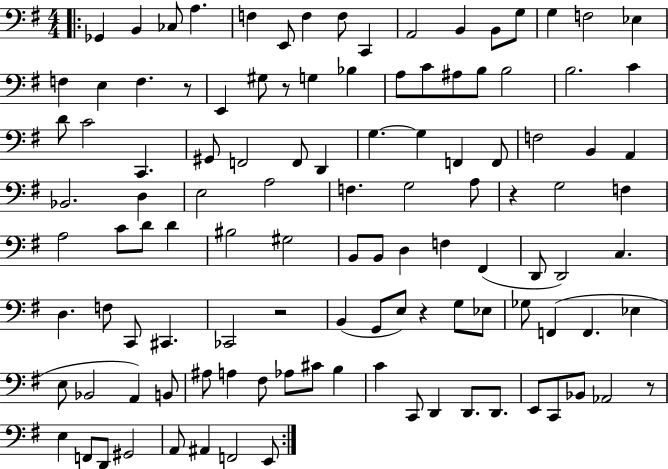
Gb2/q B2/q Cb3/e A3/q. F3/q E2/e F3/q F3/e C2/q A2/h B2/q B2/e G3/e G3/q F3/h Eb3/q F3/q E3/q F3/q. R/e E2/q G#3/e R/e G3/q Bb3/q A3/e C4/e A#3/e B3/e B3/h B3/h. C4/q D4/e C4/h C2/q. G#2/e F2/h F2/e D2/q G3/q. G3/q F2/q F2/e F3/h B2/q A2/q Bb2/h. D3/q E3/h A3/h F3/q. G3/h A3/e R/q G3/h F3/q A3/h C4/e D4/e D4/q B#3/h G#3/h B2/e B2/e D3/q F3/q F#2/q D2/e D2/h C3/q. D3/q. F3/e C2/e C#2/q. Cb2/h R/h B2/q G2/e E3/e R/q G3/e Eb3/e Gb3/e F2/q F2/q. Eb3/q E3/e Bb2/h A2/q B2/e A#3/e A3/q F#3/e Ab3/e C#4/e B3/q C4/q C2/e D2/q D2/e. D2/e. E2/e C2/e Bb2/e Ab2/h R/e E3/q F2/e D2/e G#2/h A2/e A#2/q F2/h E2/e